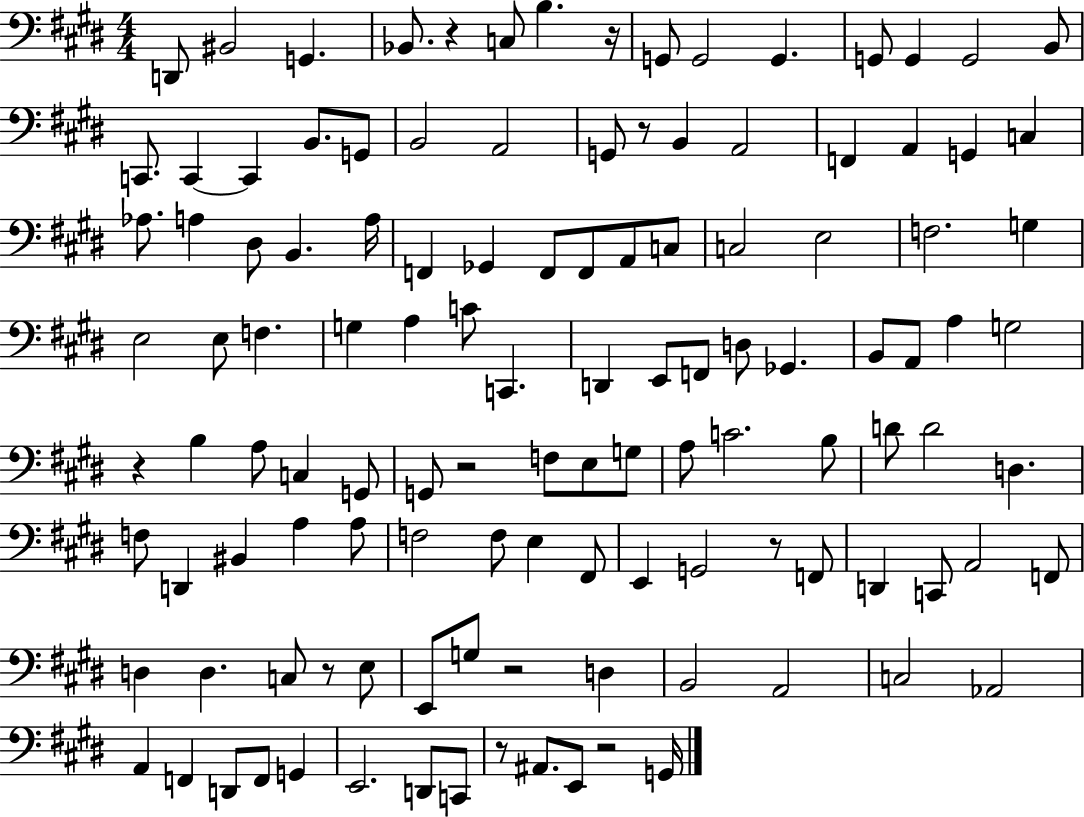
X:1
T:
M:4/4
L:1/8
K:E clef=bass
=D,, ^B,,4 =G,,3 | _B,,3/2 z2 =C, =B,3 z/2 | =G,, =G,,4 =G,,3 | =G,, =G,,2 =G,,4 B,, |
=C,,3/2 =C,,2- =C,,2 B,,3/2 =G,, | B,,4 A,,4 | =G,, z B,,2 A,,4 | =F,,2 A,,2 =G,,2 =C,2 |
_A,3/2 =A,2 D, B,,3 =A,/2 | =F,,2 _G,,2 =F,, =F,, A,, =C, | =C,4 E,4 | =F,6 =G,2 |
E,4 E, =F,3 | =G,2 A,2 =C =C,,3 | =D,,2 E,, =F,, =D, _G,,3 | B,, A,, A,2 =G,4 |
z2 B,2 A, =C,2 =G,, | =G,, z4 =F, E, =G, | A, =C6 B, | =D =D4 =D,3 |
=F, =D,,2 ^B,,2 A,2 A, | =F,4 =F, E,2 ^F,, | E,,2 =G,,4 z =F,, | =D,,2 =C,, A,,4 =F,, |
=D,2 =D,3 =C, z E, | E,, =G, z4 =D,2 | B,,4 A,,4 | =C,4 _A,,4 |
A,,2 =F,,2 =D,, =F,, =G,,2 | E,,6 =D,, =C,, | z ^A,,3/2 E,, z4 =G,,/2 |]